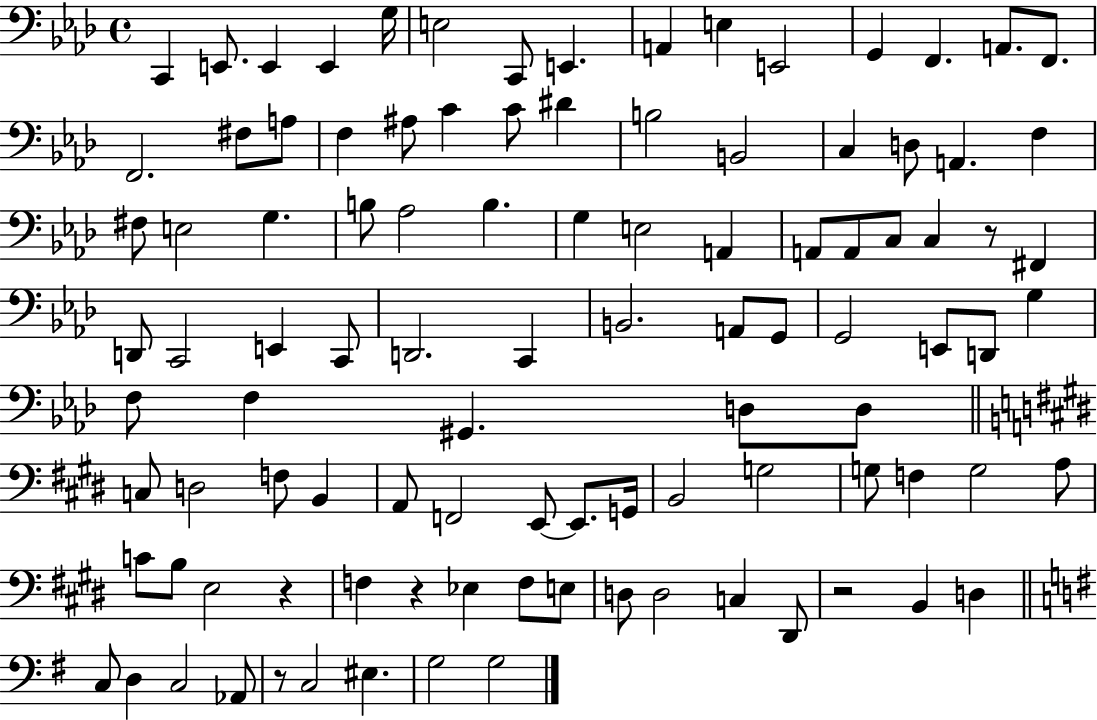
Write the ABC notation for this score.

X:1
T:
M:C
L:1/8
K:Ab clef=bass
C,,2 =E,,3/2 =E,,2 =E,,2 G,/2 | =E,4 C,, =E,,3 | =A,,2 =E,2 =E,,4 | G,,2 F,,3 =A,,3/2 F,,3/2 |
F,,6 ^F, =A, | F,2 ^A, C2 C ^D2 | =B,4 =B,,4 | C,2 =D, =A,,3 F,2 |
^F, =E,4 G,3 | =B, A,4 =B,3 | G,2 =E,4 =A,,2 | =A,, =A,, C, C,2 z ^F,,2 |
=D,, C,,4 =E,,2 C,, | =D,,6 C,,2 | =B,,6 =A,, G,, | G,,4 =E,, =D,, G,2 |
F, F,2 ^G,,3 =D, =D, ||
K:E clef=bass
=C, =D,4 =F, B,,2 | A,, =F,,4 E,,- E,,3/2 =G,,/2 | B,,4 =G,4 | =G, =F,2 =G,4 A, |
=C B, E,4 z2 | =F,2 z2 _E,2 =F, =E, | =D, =D,4 =C,2 ^D,, | z4 B,,2 =D,2 ||
K:Em clef=bass
C, D,2 C,4 _A,, | z C,4 ^E,3 | G,4 G,4 |]